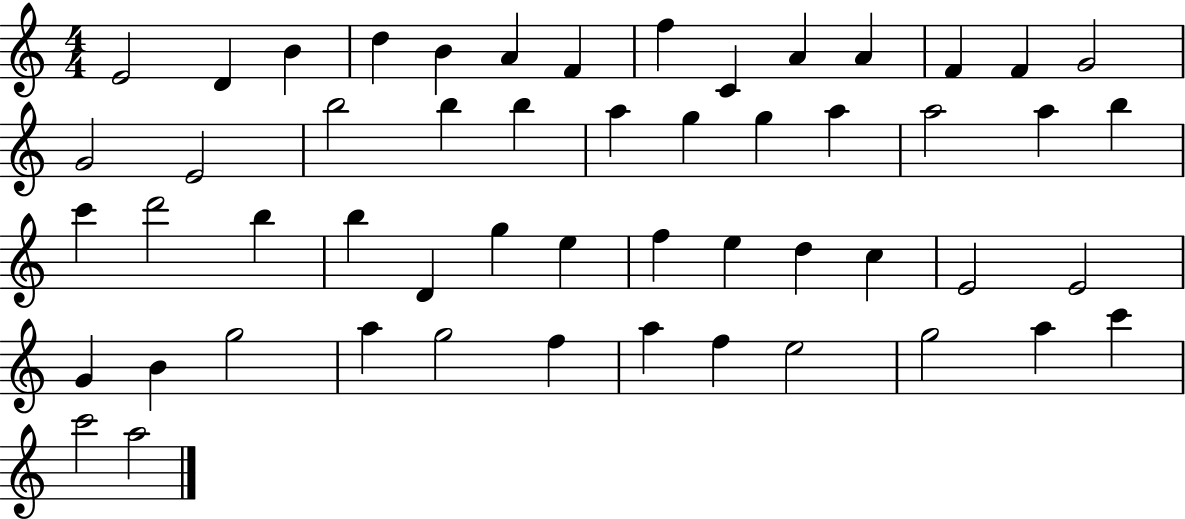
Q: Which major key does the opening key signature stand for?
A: C major